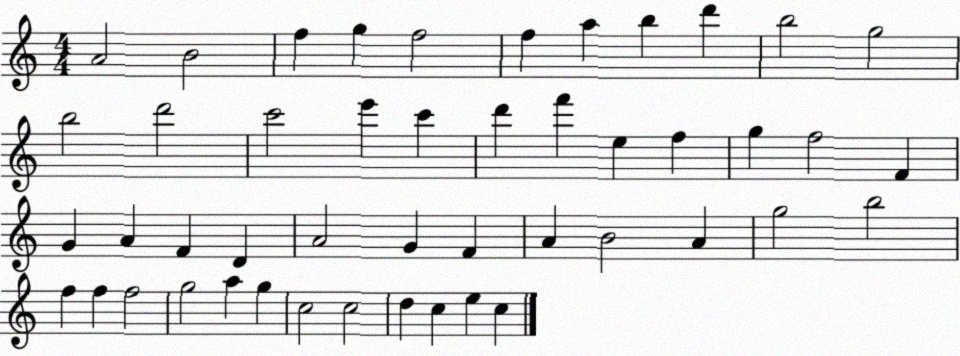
X:1
T:
M:4/4
L:1/8
K:C
A4 B4 | f2 g2 f4 | f2 a2 b2 d'2 | b4 g4 |
b4 d'4 | c'4 e'2 c'2 | d'2 f'2 e2 f2 | g2 f4 F2 |
G2 A2 F2 D2 | A4 G2 F2 | A2 B4 A2 | g4 b4 |
f2 f2 f4 | g4 a2 g2 | c4 c4 | d2 c2 e2 c2 |]